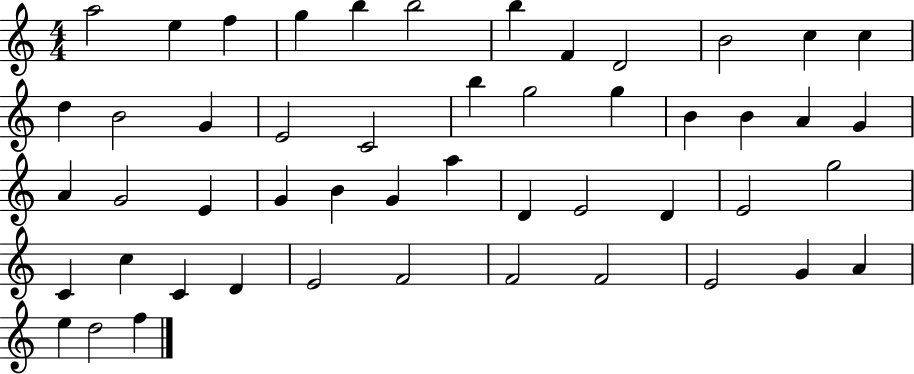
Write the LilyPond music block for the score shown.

{
  \clef treble
  \numericTimeSignature
  \time 4/4
  \key c \major
  a''2 e''4 f''4 | g''4 b''4 b''2 | b''4 f'4 d'2 | b'2 c''4 c''4 | \break d''4 b'2 g'4 | e'2 c'2 | b''4 g''2 g''4 | b'4 b'4 a'4 g'4 | \break a'4 g'2 e'4 | g'4 b'4 g'4 a''4 | d'4 e'2 d'4 | e'2 g''2 | \break c'4 c''4 c'4 d'4 | e'2 f'2 | f'2 f'2 | e'2 g'4 a'4 | \break e''4 d''2 f''4 | \bar "|."
}